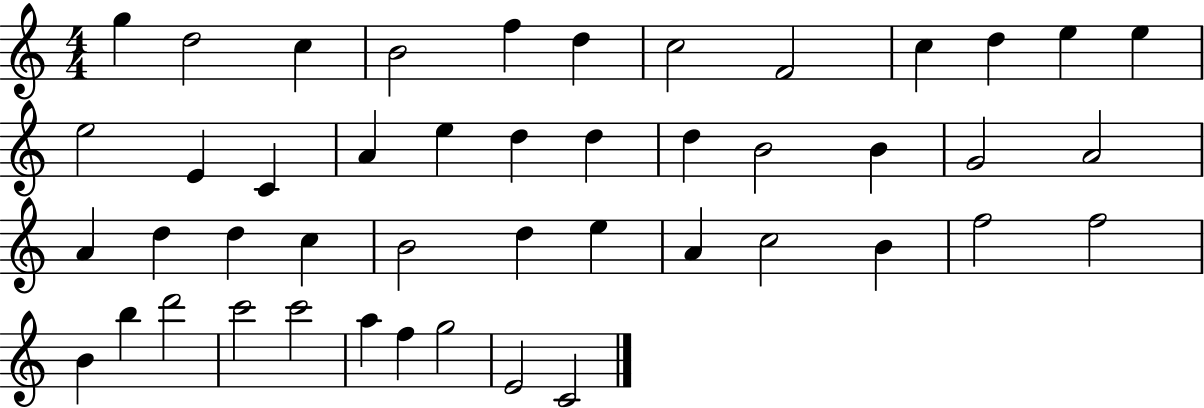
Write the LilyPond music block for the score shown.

{
  \clef treble
  \numericTimeSignature
  \time 4/4
  \key c \major
  g''4 d''2 c''4 | b'2 f''4 d''4 | c''2 f'2 | c''4 d''4 e''4 e''4 | \break e''2 e'4 c'4 | a'4 e''4 d''4 d''4 | d''4 b'2 b'4 | g'2 a'2 | \break a'4 d''4 d''4 c''4 | b'2 d''4 e''4 | a'4 c''2 b'4 | f''2 f''2 | \break b'4 b''4 d'''2 | c'''2 c'''2 | a''4 f''4 g''2 | e'2 c'2 | \break \bar "|."
}